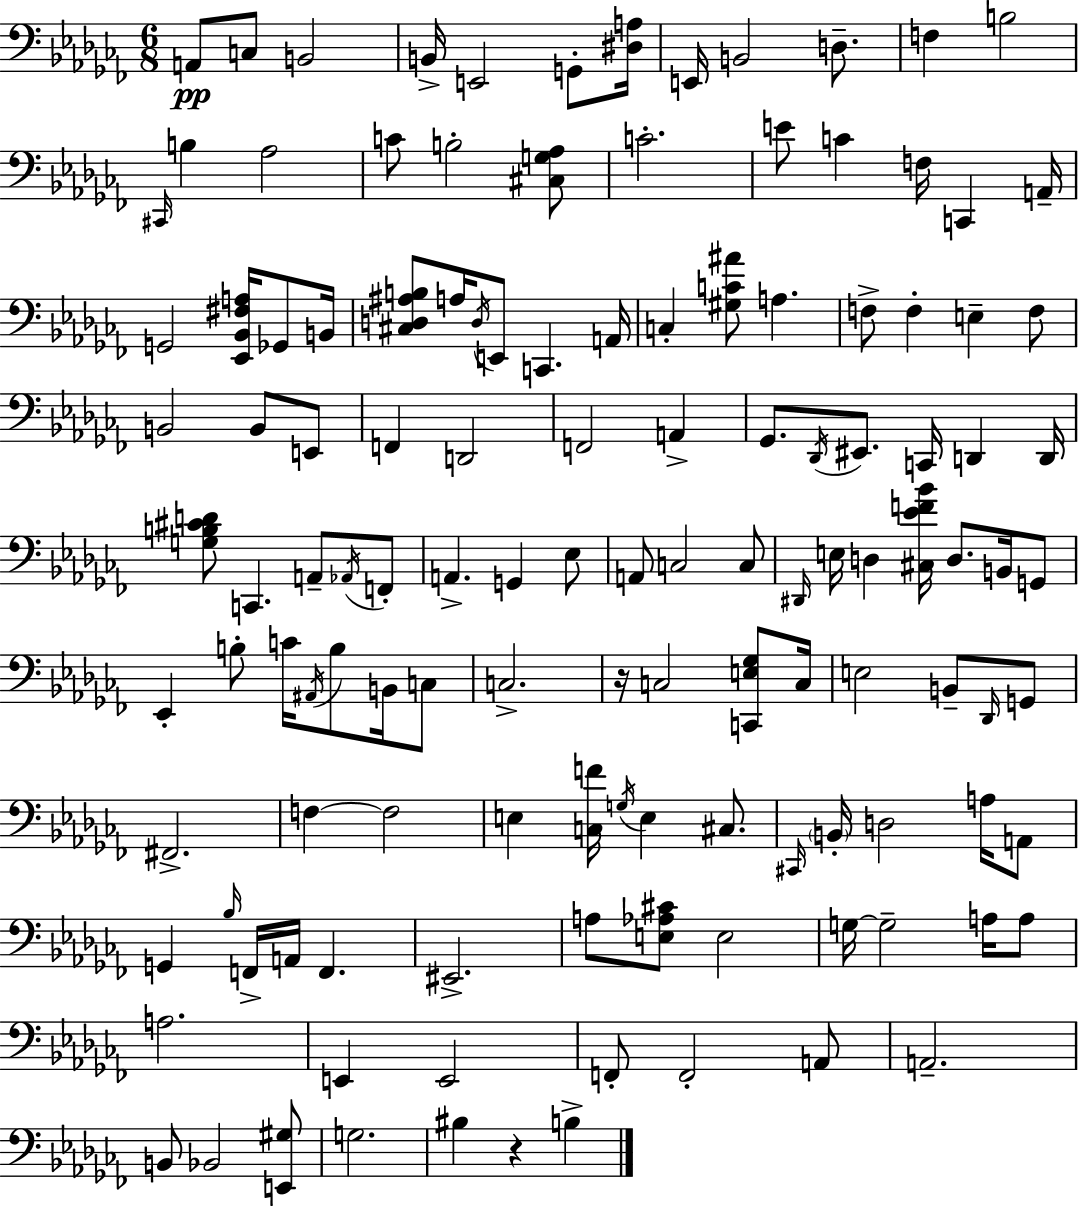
{
  \clef bass
  \numericTimeSignature
  \time 6/8
  \key aes \minor
  a,8\pp c8 b,2 | b,16-> e,2 g,8-. <dis a>16 | e,16 b,2 d8.-- | f4 b2 | \break \grace { cis,16 } b4 aes2 | c'8 b2-. <cis g aes>8 | c'2.-. | e'8 c'4 f16 c,4 a,16-- | \break g,2 <ees, bes, fis a>16 ges,8 b,16 | <cis d ais b>8 a16 \acciaccatura { d16 } e,8 c,4. a,16 | c4-. <gis c' ais'>8 a4. | f8-> f4-. e4-- f8 | \break b,2 b,8 e,8 | f,4 d,2 | f,2 a,4-> | ges,8. \acciaccatura { des,16 } eis,8. c,16 d,4 d,16 | \break <g b cis' d'>8 c,4. a,8-- \acciaccatura { aes,16 } f,8-. | a,4.-> g,4 ees8 | a,8 c2 c8 | \grace { dis,16 } e16 d4 <cis ees' f' bes'>16 d8. b,16 g,8 | \break ees,4-. b8-. c'16 \acciaccatura { ais,16 } b8 b,16 c8 | c2.-> | r16 c2 <c, e ges>8 c16 | e2 b,8-- \grace { des,16 } g,8 | \break fis,2.-> | f4~ f2 | e4 <c f'>16 \acciaccatura { g16 } e4 cis8. | \grace { cis,16 } \parenthesize b,16-. d2 a16 a,8 | \break g,4 \grace { bes16 } f,16-> a,16 f,4. | eis,2.-> | a8 <e aes cis'>8 e2 | g16~ g2-- a16 a8 | \break a2. | e,4 e,2 | f,8-. f,2-. a,8 | a,2.-- | \break b,8 bes,2 <e, gis>8 | g2. | bis4 r4 b4-> | \bar "|."
}